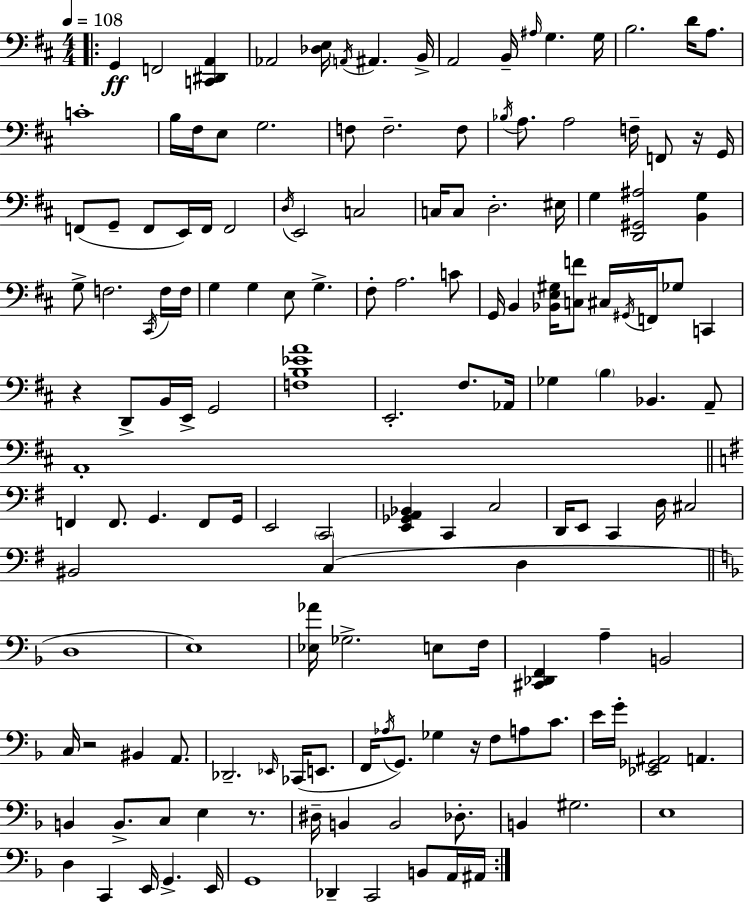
G2/q F2/h [C2,D#2,A2]/q Ab2/h [Db3,E3]/s {A2/s} A#2/q. B2/s A2/h B2/s {A#3/s} G3/q. G3/s B3/h. D4/s A3/e. C4/w B3/s F#3/s E3/e G3/h. F3/e F3/h. F3/e {Bb3/s} A3/e. A3/h F3/s F2/e R/s G2/s F2/e G2/e F2/e E2/s F2/s F2/h {D3/s} E2/h C3/h C3/s C3/e D3/h. E#3/s G3/q [D2,G#2,A#3]/h [B2,G3]/q G3/e F3/h. {C#2/s} F3/s F3/s G3/q G3/q E3/e G3/q. F#3/e A3/h. C4/e G2/s B2/q [Bb2,E3,G#3]/s [C3,F4]/e C#3/s {G#2/s} F2/s Gb3/e C2/q R/q D2/e B2/s E2/s G2/h [F3,B3,Eb4,A4]/w E2/h. F#3/e. Ab2/s Gb3/q B3/q Bb2/q. A2/e A2/w F2/q F2/e. G2/q. F2/e G2/s E2/h C2/h [E2,Gb2,A2,Bb2]/q C2/q C3/h D2/s E2/e C2/q D3/s C#3/h B#2/h C3/q D3/q D3/w E3/w [Eb3,Ab4]/s Gb3/h. E3/e F3/s [C#2,Db2,F2]/q A3/q B2/h C3/s R/h B#2/q A2/e. Db2/h. {Eb2/s} Cb2/s E2/e. F2/s {Ab3/s} G2/e. Gb3/q R/s F3/e A3/e C4/e. E4/s G4/s [Eb2,Gb2,A#2]/h A2/q. B2/q B2/e. C3/e E3/q R/e. D#3/s B2/q B2/h Db3/e. B2/q G#3/h. E3/w D3/q C2/q E2/s G2/q. E2/s G2/w Db2/q C2/h B2/e A2/s A#2/s